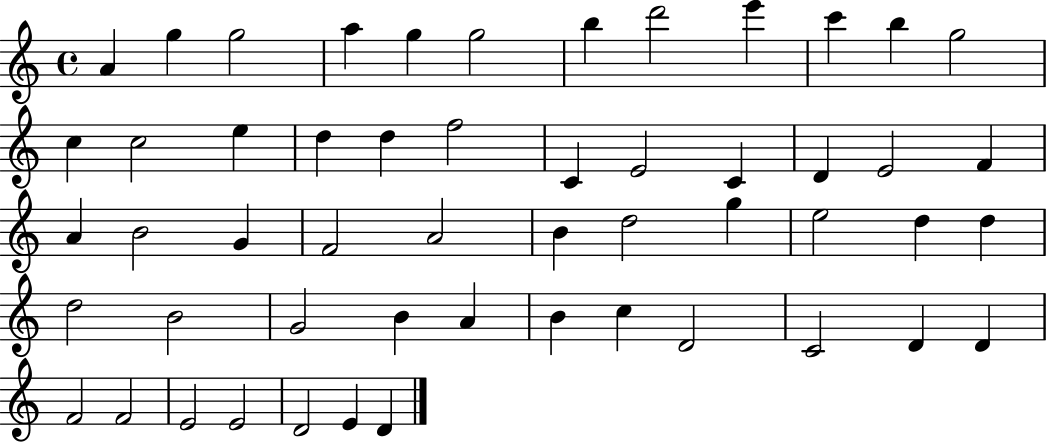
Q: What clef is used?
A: treble